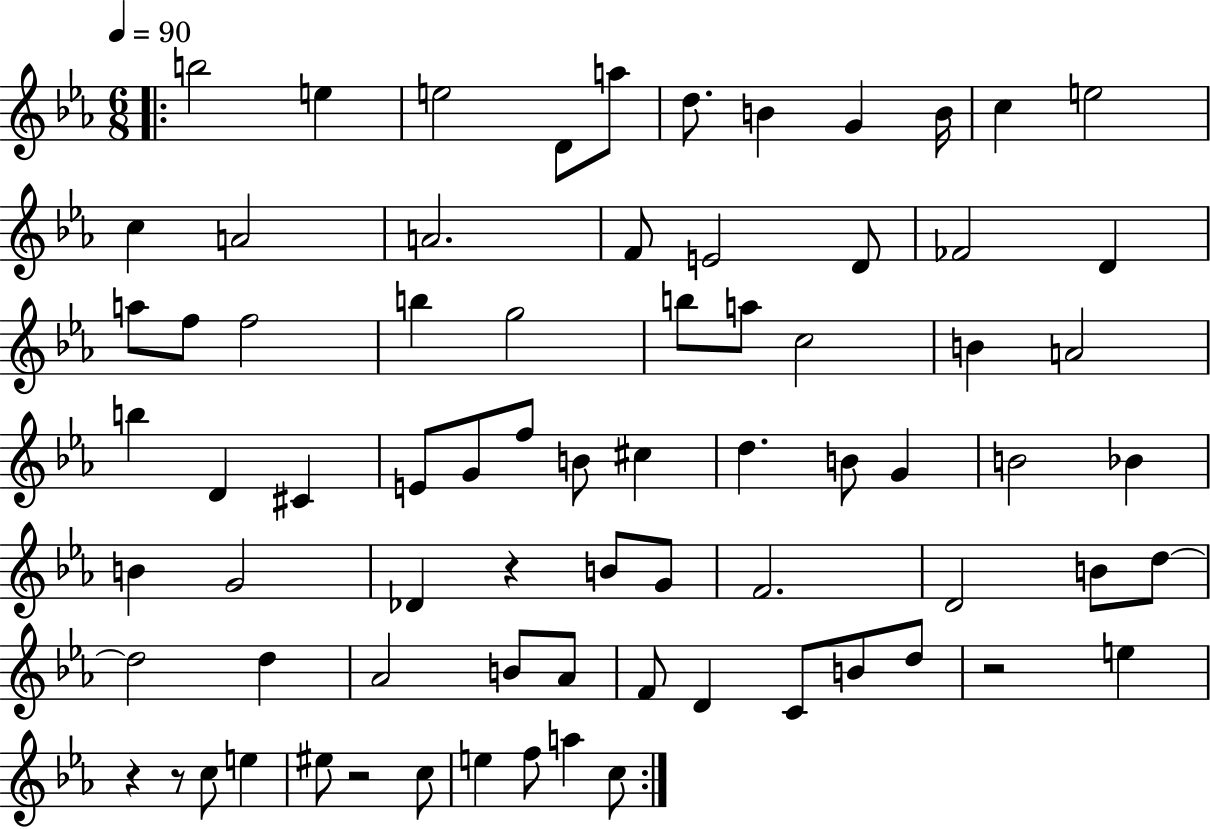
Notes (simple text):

B5/h E5/q E5/h D4/e A5/e D5/e. B4/q G4/q B4/s C5/q E5/h C5/q A4/h A4/h. F4/e E4/h D4/e Fb4/h D4/q A5/e F5/e F5/h B5/q G5/h B5/e A5/e C5/h B4/q A4/h B5/q D4/q C#4/q E4/e G4/e F5/e B4/e C#5/q D5/q. B4/e G4/q B4/h Bb4/q B4/q G4/h Db4/q R/q B4/e G4/e F4/h. D4/h B4/e D5/e D5/h D5/q Ab4/h B4/e Ab4/e F4/e D4/q C4/e B4/e D5/e R/h E5/q R/q R/e C5/e E5/q E#5/e R/h C5/e E5/q F5/e A5/q C5/e